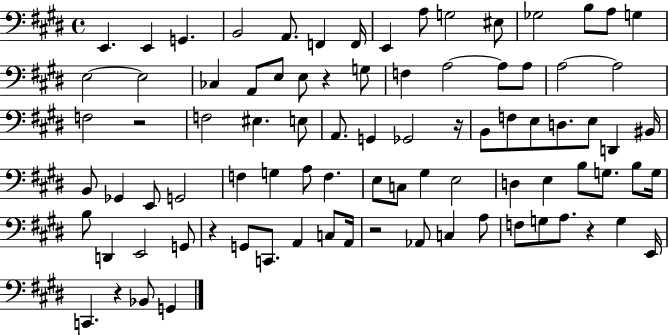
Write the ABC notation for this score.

X:1
T:
M:C
L:1/8
K:E clef=bass
E,,3 E,,2 =G,,3 | B,,4 A,,3/2 =F,,2 =F,,/2 | E,,2 A, =G,4 ^E, | _G,4 B, A, =G,2 |
E,4- E,4 | _C,2 A,, E, E, z2 =G, | =F,2 A,4- A, A, | A,4- A,4 |
=F,4 z4 | =F,4 ^E,3 =E, | A,,3/2 =G,,2 _G,,4 z/2 | B,, =F, E, =D,3/2 E, =D,,2 ^B,,/2 |
B,, _G,,2 E,, =G,,4 | =F,2 =G,2 A, =F,3 | E, =C, G,2 E,4 | =D,2 E,2 B, =G,3/2 B, =G,/2 |
B, =D,,2 E,,4 =G,, | z2 =G,, =C,,3/2 A,,2 =C, A,,/2 | z4 _A,, =C,2 =A, | =F, =G, A,3/2 z2 =G,2 E,,/2 |
=C,,3 z2 _B,, =G,,2 |]